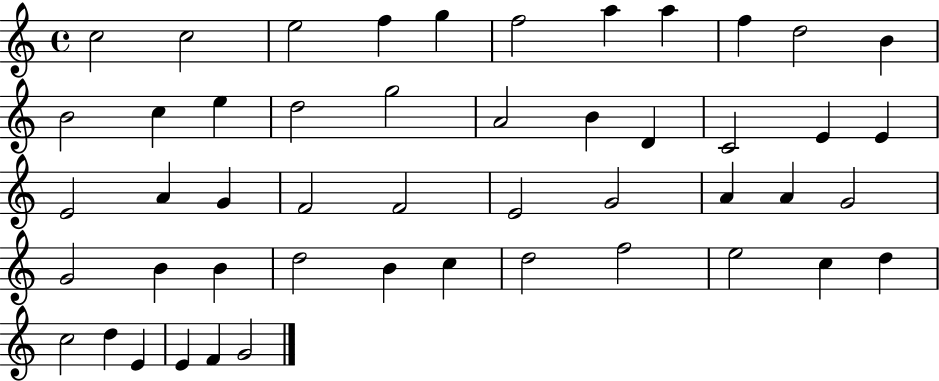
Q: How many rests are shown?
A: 0